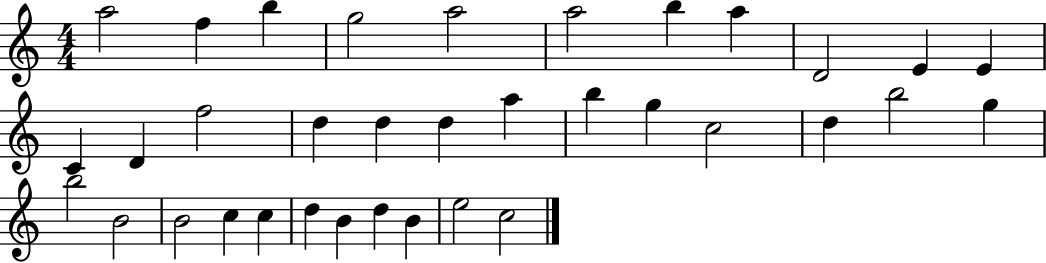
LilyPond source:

{
  \clef treble
  \numericTimeSignature
  \time 4/4
  \key c \major
  a''2 f''4 b''4 | g''2 a''2 | a''2 b''4 a''4 | d'2 e'4 e'4 | \break c'4 d'4 f''2 | d''4 d''4 d''4 a''4 | b''4 g''4 c''2 | d''4 b''2 g''4 | \break b''2 b'2 | b'2 c''4 c''4 | d''4 b'4 d''4 b'4 | e''2 c''2 | \break \bar "|."
}